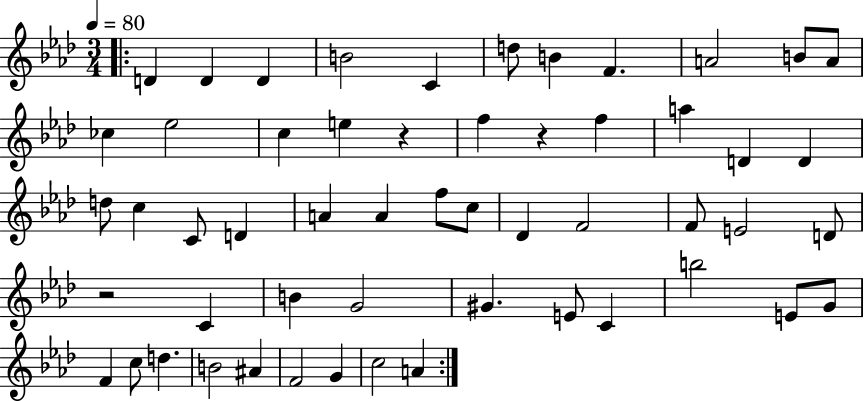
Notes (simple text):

D4/q D4/q D4/q B4/h C4/q D5/e B4/q F4/q. A4/h B4/e A4/e Cb5/q Eb5/h C5/q E5/q R/q F5/q R/q F5/q A5/q D4/q D4/q D5/e C5/q C4/e D4/q A4/q A4/q F5/e C5/e Db4/q F4/h F4/e E4/h D4/e R/h C4/q B4/q G4/h G#4/q. E4/e C4/q B5/h E4/e G4/e F4/q C5/e D5/q. B4/h A#4/q F4/h G4/q C5/h A4/q